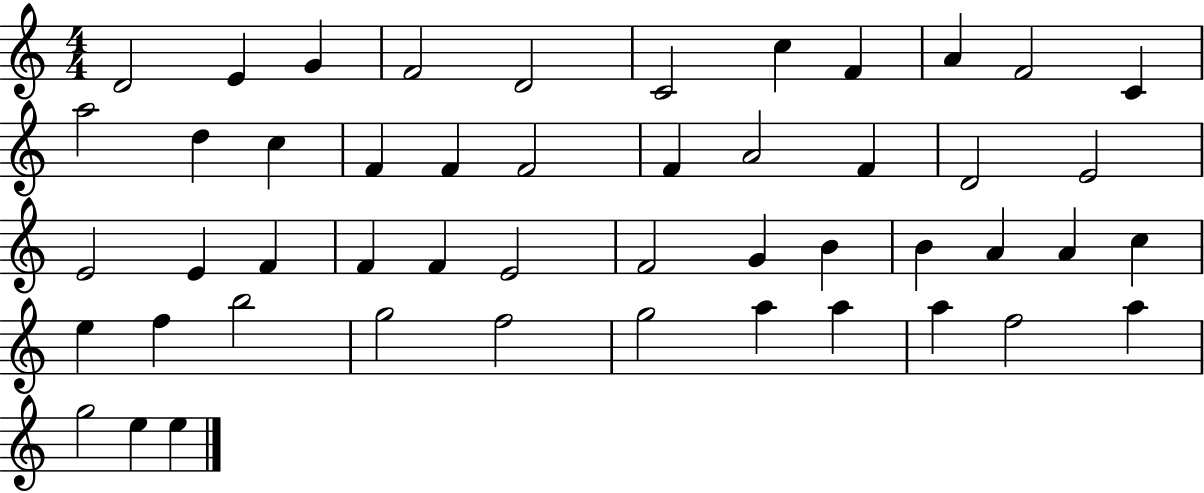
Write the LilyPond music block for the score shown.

{
  \clef treble
  \numericTimeSignature
  \time 4/4
  \key c \major
  d'2 e'4 g'4 | f'2 d'2 | c'2 c''4 f'4 | a'4 f'2 c'4 | \break a''2 d''4 c''4 | f'4 f'4 f'2 | f'4 a'2 f'4 | d'2 e'2 | \break e'2 e'4 f'4 | f'4 f'4 e'2 | f'2 g'4 b'4 | b'4 a'4 a'4 c''4 | \break e''4 f''4 b''2 | g''2 f''2 | g''2 a''4 a''4 | a''4 f''2 a''4 | \break g''2 e''4 e''4 | \bar "|."
}